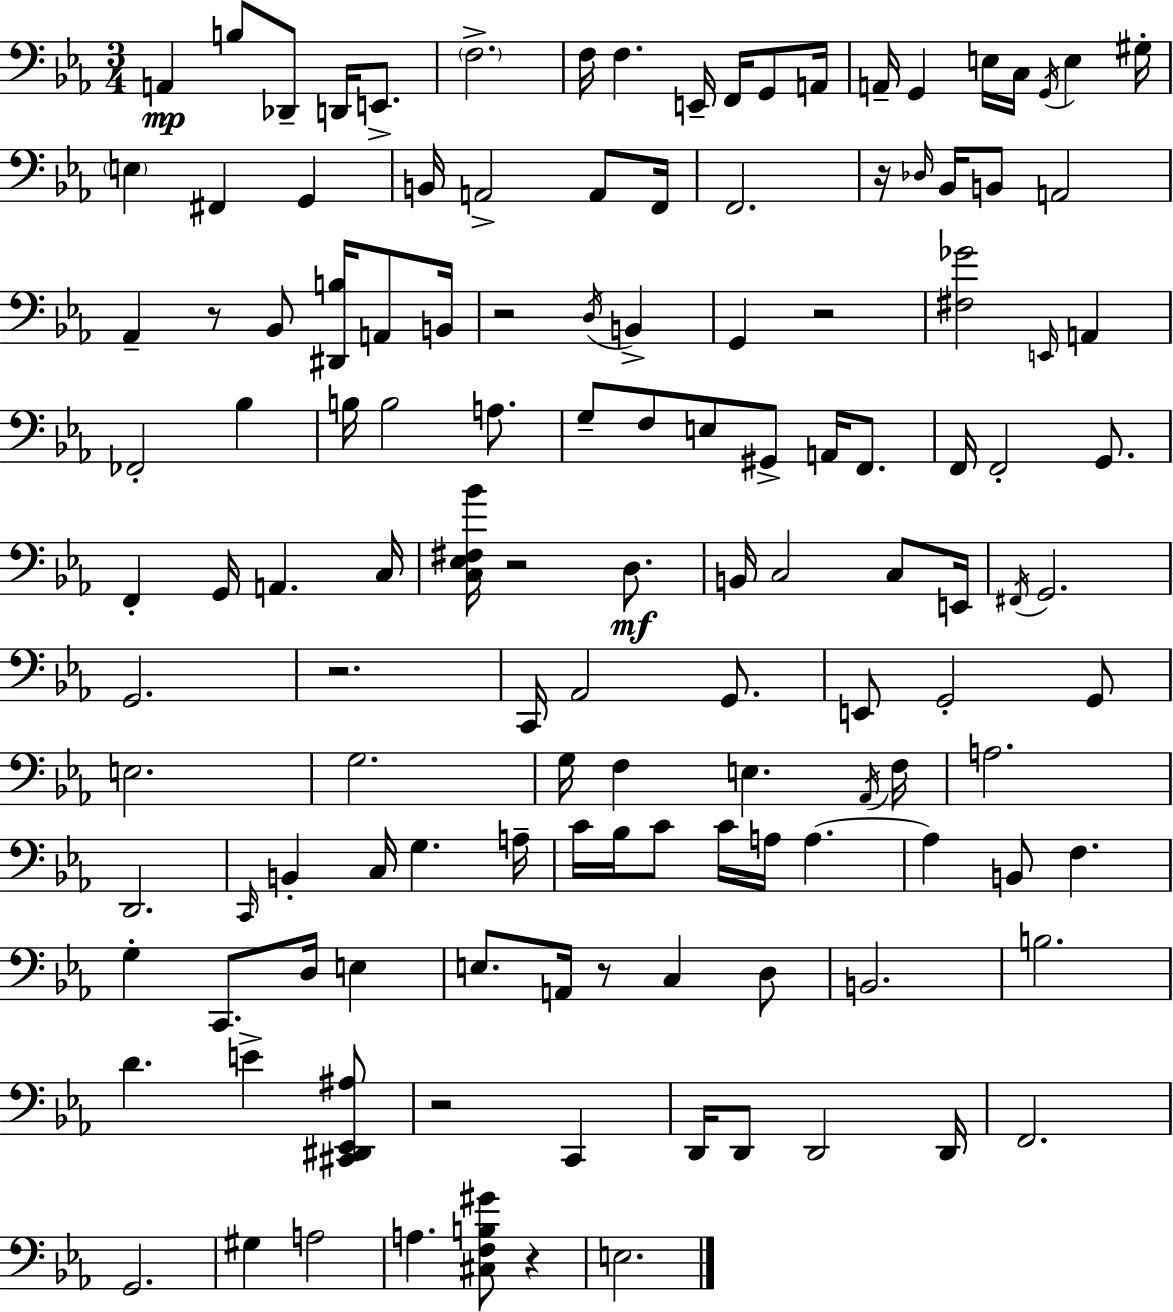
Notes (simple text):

A2/q B3/e Db2/e D2/s E2/e. F3/h. F3/s F3/q. E2/s F2/s G2/e A2/s A2/s G2/q E3/s C3/s {G2/s} E3/q G#3/s E3/q F#2/q G2/q B2/s A2/h A2/e F2/s F2/h. R/s {Db3/s} Bb2/s B2/e A2/h Ab2/q R/e Bb2/e [D#2,B3]/s A2/e B2/s R/h {D3/s} B2/q G2/q R/h [F#3,Gb4]/h {E2/s} A2/q Fb2/h Bb3/q B3/s B3/h A3/e. G3/e F3/e E3/e G#2/e A2/s F2/e. F2/s F2/h G2/e. F2/q G2/s A2/q. C3/s [C3,Eb3,F#3,Bb4]/s R/h D3/e. B2/s C3/h C3/e E2/s {F#2/s} G2/h. G2/h. R/h. C2/s Ab2/h G2/e. E2/e G2/h G2/e E3/h. G3/h. G3/s F3/q E3/q. {Ab2/s} F3/s A3/h. D2/h. {C2/s} B2/q C3/s G3/q. A3/s C4/s Bb3/s C4/e C4/s A3/s A3/q. A3/q B2/e F3/q. G3/q C2/e. D3/s E3/q E3/e. A2/s R/e C3/q D3/e B2/h. B3/h. D4/q. E4/q [C#2,D#2,Eb2,A#3]/e R/h C2/q D2/s D2/e D2/h D2/s F2/h. G2/h. G#3/q A3/h A3/q. [C#3,F3,B3,G#4]/e R/q E3/h.